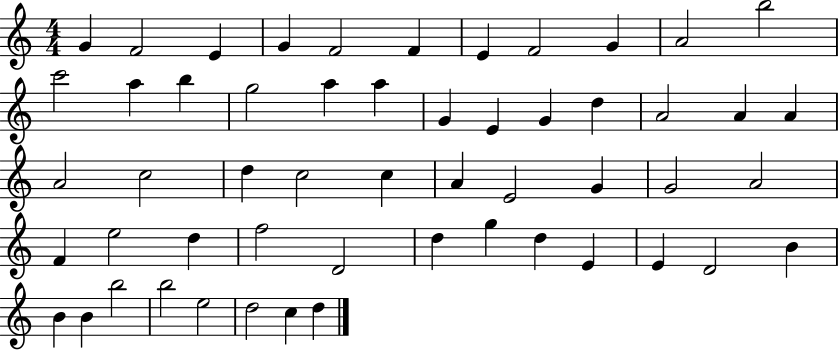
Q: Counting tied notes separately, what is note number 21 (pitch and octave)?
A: D5